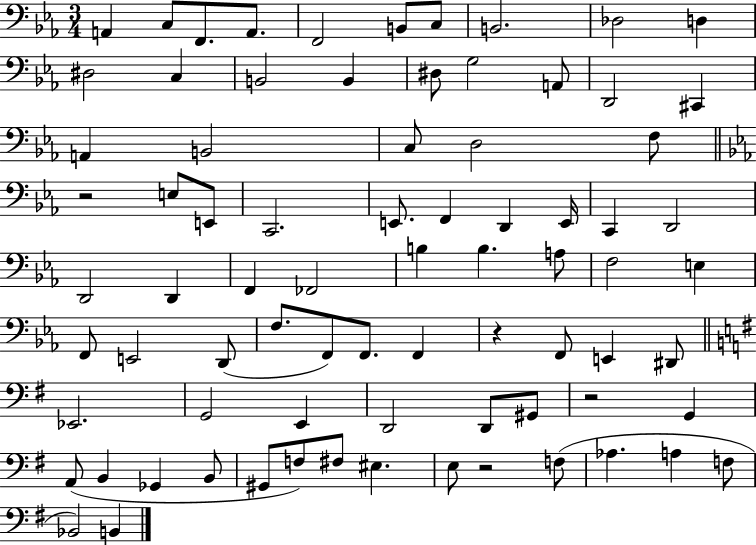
A2/q C3/e F2/e. A2/e. F2/h B2/e C3/e B2/h. Db3/h D3/q D#3/h C3/q B2/h B2/q D#3/e G3/h A2/e D2/h C#2/q A2/q B2/h C3/e D3/h F3/e R/h E3/e E2/e C2/h. E2/e. F2/q D2/q E2/s C2/q D2/h D2/h D2/q F2/q Fb2/h B3/q B3/q. A3/e F3/h E3/q F2/e E2/h D2/e F3/e. F2/e F2/e. F2/q R/q F2/e E2/q D#2/e Eb2/h. G2/h E2/q D2/h D2/e G#2/e R/h G2/q A2/e B2/q Gb2/q B2/e G#2/e F3/e F#3/e E#3/q. E3/e R/h F3/e Ab3/q. A3/q F3/e Bb2/h B2/q